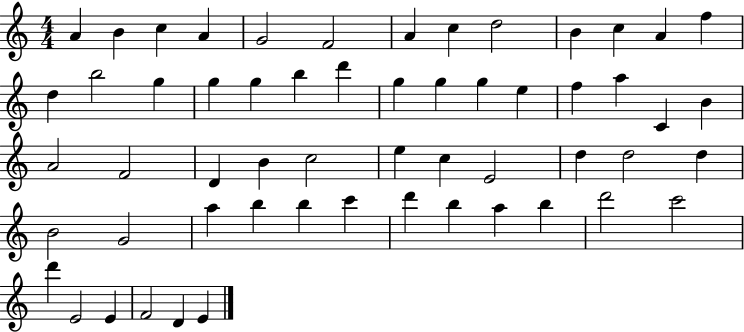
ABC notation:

X:1
T:
M:4/4
L:1/8
K:C
A2 B2 c2 A2 | G4 F4 | A2 c2 d4 | B2 c2 A2 f2 |
d2 b4 g2 | g2 g2 b2 d'2 | g2 g2 g2 e2 | f2 a2 C2 B2 |
A4 F4 | D2 B2 c4 | e2 c2 E4 | d2 d4 d2 |
B4 G4 | a2 b2 b2 c'2 | d'2 b2 a2 b2 | d'4 c'4 |
d'2 E4 E2 | F4 D2 E2 |]